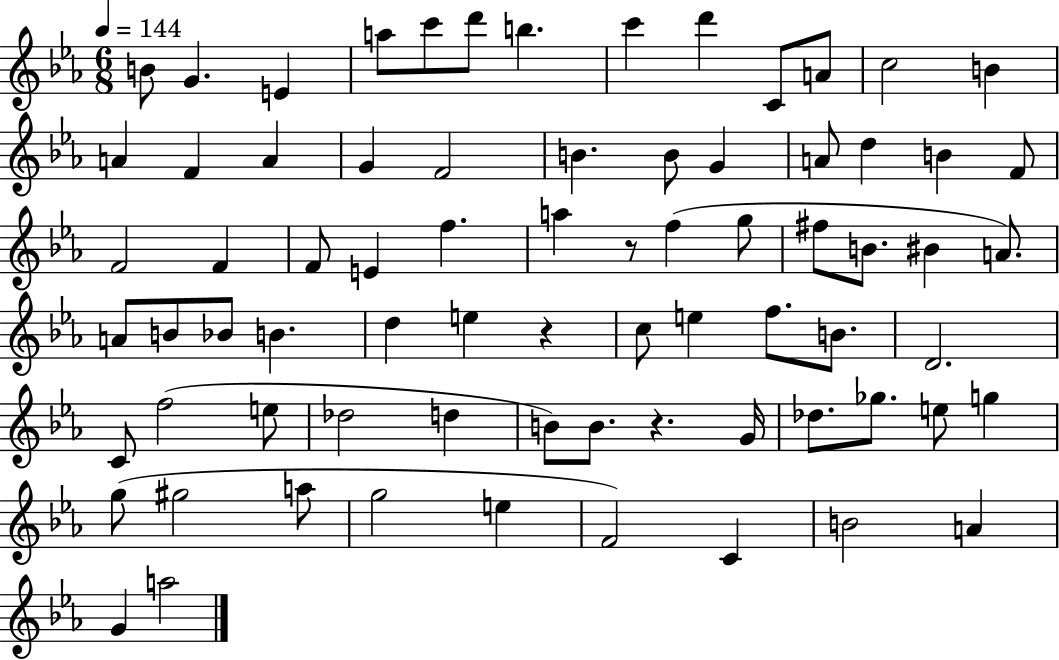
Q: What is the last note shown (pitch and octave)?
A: A5